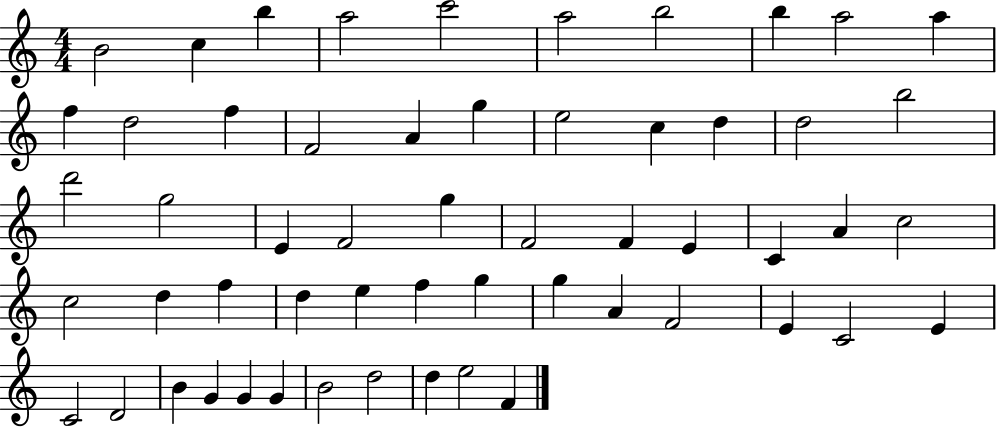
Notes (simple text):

B4/h C5/q B5/q A5/h C6/h A5/h B5/h B5/q A5/h A5/q F5/q D5/h F5/q F4/h A4/q G5/q E5/h C5/q D5/q D5/h B5/h D6/h G5/h E4/q F4/h G5/q F4/h F4/q E4/q C4/q A4/q C5/h C5/h D5/q F5/q D5/q E5/q F5/q G5/q G5/q A4/q F4/h E4/q C4/h E4/q C4/h D4/h B4/q G4/q G4/q G4/q B4/h D5/h D5/q E5/h F4/q